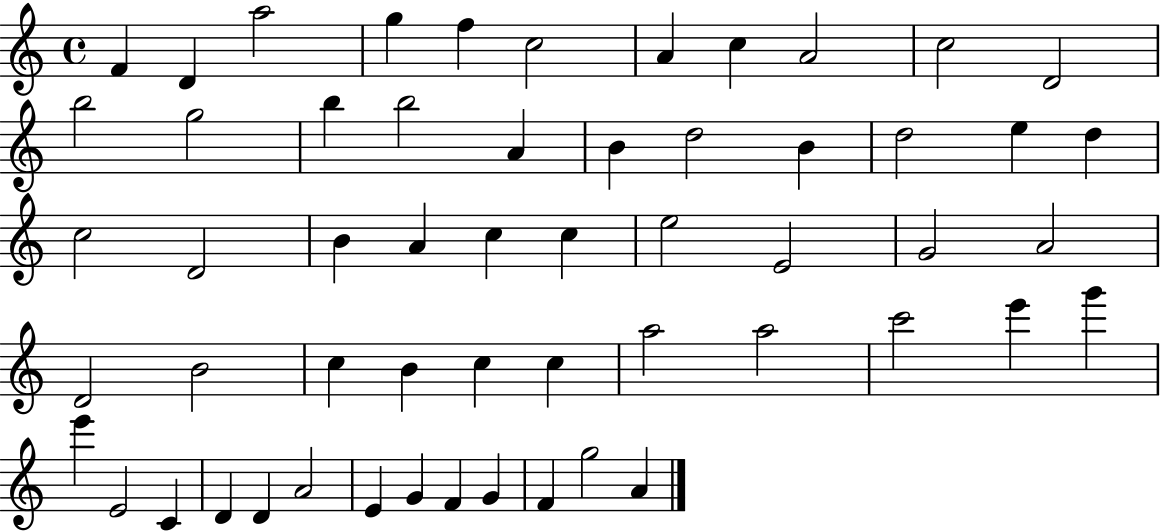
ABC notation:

X:1
T:
M:C
L:1/8
K:C
F2 D2 a4 | g2 f2 c4 | A2 c2 A4 | c4 D4 |
b4 g4 | b2 b4 A2 | B2 d4 B2 | d4 e2 d2 |
c4 D4 | B2 A2 c2 c2 | e4 E4 | G4 A4 |
D4 B4 | c2 B2 c2 c2 | a4 a4 | c'4 e'2 g'2 |
e'2 E4 C2 | D2 D2 A4 | E2 G2 F2 G2 | F2 g4 A2 |]